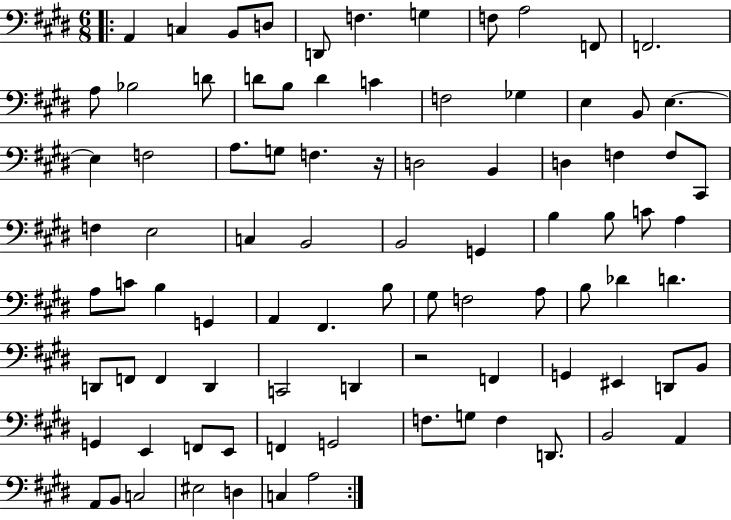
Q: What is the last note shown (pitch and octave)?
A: A3